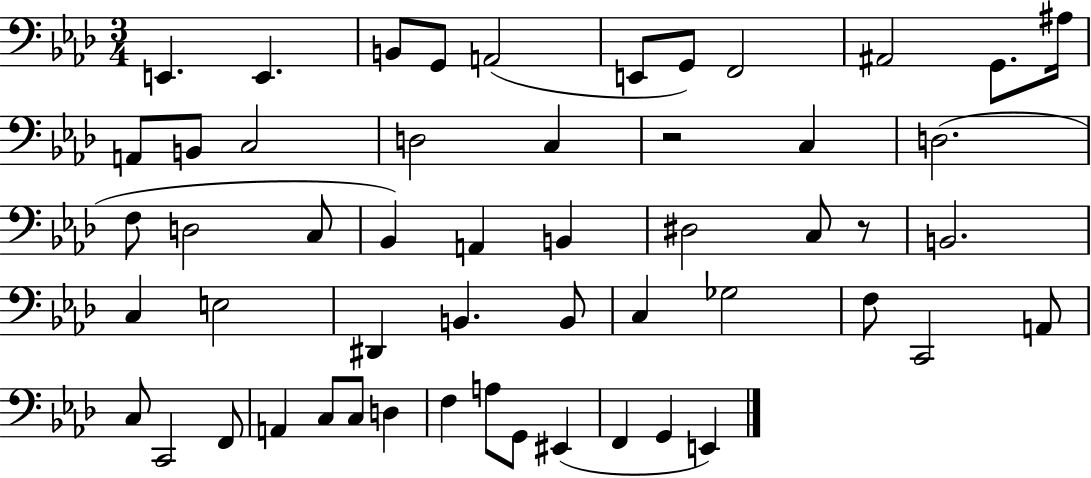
E2/q. E2/q. B2/e G2/e A2/h E2/e G2/e F2/h A#2/h G2/e. A#3/s A2/e B2/e C3/h D3/h C3/q R/h C3/q D3/h. F3/e D3/h C3/e Bb2/q A2/q B2/q D#3/h C3/e R/e B2/h. C3/q E3/h D#2/q B2/q. B2/e C3/q Gb3/h F3/e C2/h A2/e C3/e C2/h F2/e A2/q C3/e C3/e D3/q F3/q A3/e G2/e E#2/q F2/q G2/q E2/q